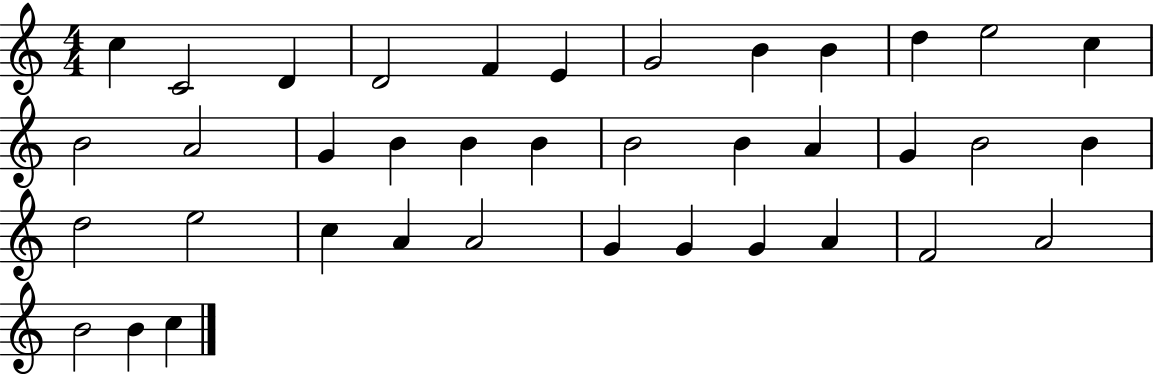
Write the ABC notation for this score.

X:1
T:
M:4/4
L:1/8
K:C
c2 C4 D2 | D4 F2 E2 | G4 B2 B2 | d2 e4 c2 |
B4 A4 | G2 B2 B2 B2 | B4 B2 A2 | G2 B4 B2 |
d4 e4 | c2 A2 A4 | G2 G2 G2 A2 | F4 A4 |
B4 B2 c2 |]